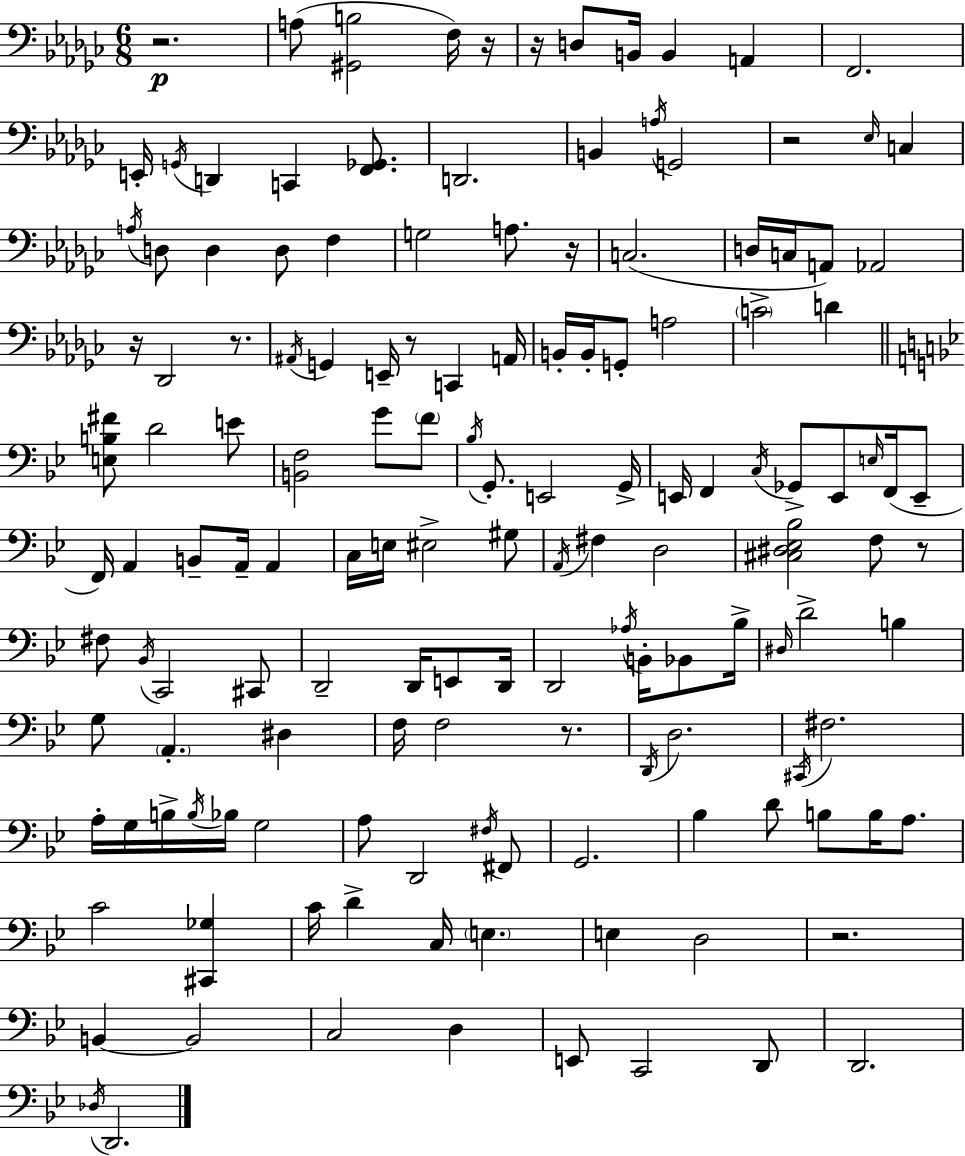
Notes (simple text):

R/h. A3/e [G#2,B3]/h F3/s R/s R/s D3/e B2/s B2/q A2/q F2/h. E2/s {G2/s} D2/q C2/q [F2,Gb2]/e. D2/h. B2/q {A3/s} G2/h R/h {Eb3/s} C3/q {A3/s} D3/e D3/q D3/e F3/q G3/h A3/e. R/s C3/h. D3/s C3/s A2/e Ab2/h R/s Db2/h R/e. {A#2/s} G2/q E2/s R/e C2/q A2/s B2/s B2/s G2/e A3/h C4/h D4/q [E3,B3,F#4]/e D4/h E4/e [B2,F3]/h G4/e F4/e {Bb3/s} G2/e. E2/h G2/s E2/s F2/q {C3/s} Gb2/e E2/e {E3/s} F2/s E2/e F2/s A2/q B2/e A2/s A2/q C3/s E3/s E#3/h G#3/e {A2/s} F#3/q D3/h [C#3,D#3,Eb3,Bb3]/h F3/e R/e F#3/e {Bb2/s} C2/h C#2/e D2/h D2/s E2/e D2/s D2/h {Ab3/s} B2/s Bb2/e Bb3/s {D#3/s} D4/h B3/q G3/e A2/q. D#3/q F3/s F3/h R/e. {D2/s} D3/h. {C#2/s} F#3/h. A3/s G3/s B3/s {B3/s} Bb3/s G3/h A3/e D2/h {F#3/s} F#2/e G2/h. Bb3/q D4/e B3/e B3/s A3/e. C4/h [C#2,Gb3]/q C4/s D4/q C3/s E3/q. E3/q D3/h R/h. B2/q B2/h C3/h D3/q E2/e C2/h D2/e D2/h. {Db3/s} D2/h.